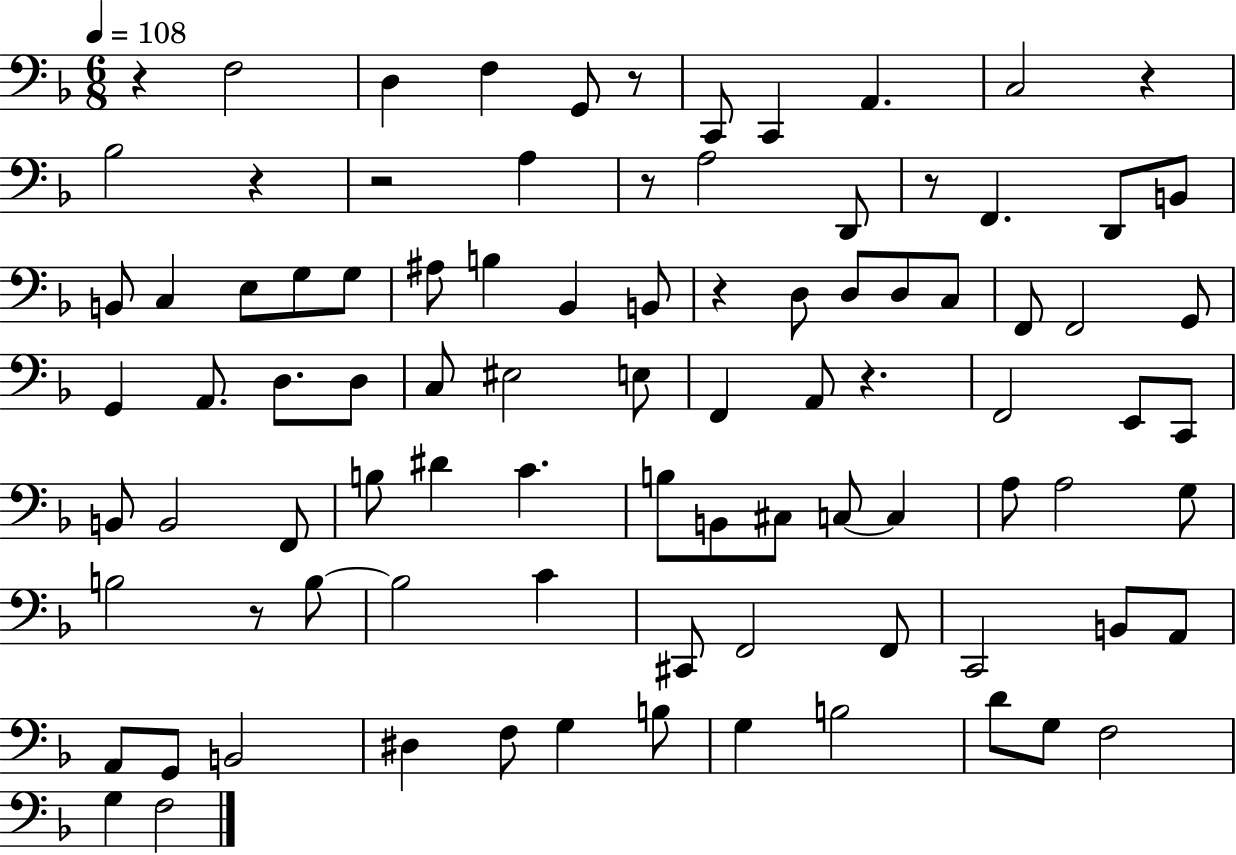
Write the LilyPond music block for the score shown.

{
  \clef bass
  \numericTimeSignature
  \time 6/8
  \key f \major
  \tempo 4 = 108
  r4 f2 | d4 f4 g,8 r8 | c,8 c,4 a,4. | c2 r4 | \break bes2 r4 | r2 a4 | r8 a2 d,8 | r8 f,4. d,8 b,8 | \break b,8 c4 e8 g8 g8 | ais8 b4 bes,4 b,8 | r4 d8 d8 d8 c8 | f,8 f,2 g,8 | \break g,4 a,8. d8. d8 | c8 eis2 e8 | f,4 a,8 r4. | f,2 e,8 c,8 | \break b,8 b,2 f,8 | b8 dis'4 c'4. | b8 b,8 cis8 c8~ c4 | a8 a2 g8 | \break b2 r8 b8~ | b2 c'4 | cis,8 f,2 f,8 | c,2 b,8 a,8 | \break a,8 g,8 b,2 | dis4 f8 g4 b8 | g4 b2 | d'8 g8 f2 | \break g4 f2 | \bar "|."
}